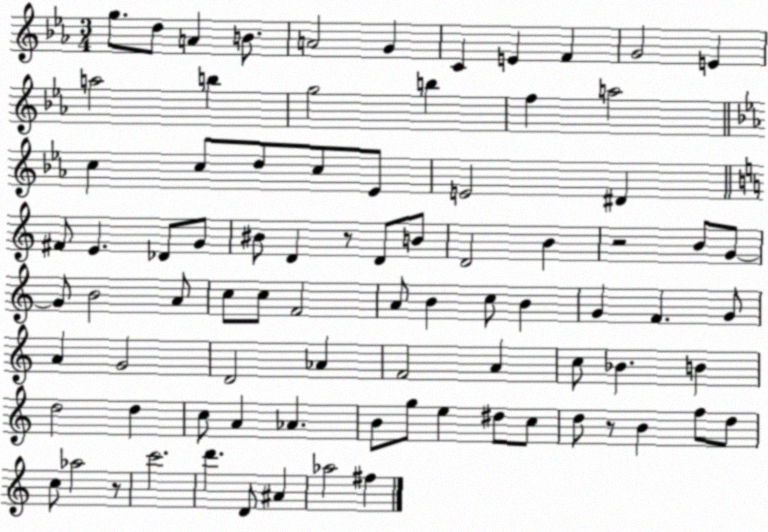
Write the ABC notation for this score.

X:1
T:
M:3/4
L:1/8
K:Eb
g3/2 d =A2 =B3/2 | =A4 G2 | C2 =E2 F2 | G4 =E2 |
=a4 =b2 | g4 =b2 | f2 =a4 ||
K:Cm
c2 c d c E | =E4 ^D2 ||
K:Am
^F E3 _D G | ^B D2 z D =B | D4 B2 | z4 B G- |
G B4 A | c c F4 | A B2 c B2 | G2 F3 G |
A2 G4 | D4 _A2 | F4 A2 | c _B3 =B2 |
d4 d2 | c A2 _A3 | B g e2 ^d c | d z B2 f d |
c _a4 z | c'6 | d'3 D ^A2 | _a4 ^f2 |]